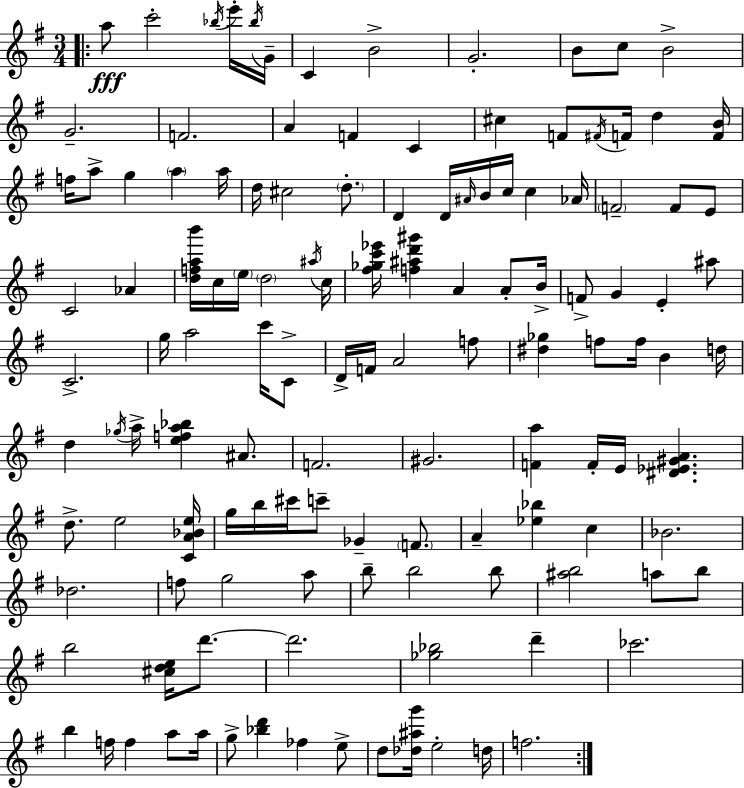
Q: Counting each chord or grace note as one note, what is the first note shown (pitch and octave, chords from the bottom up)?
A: A5